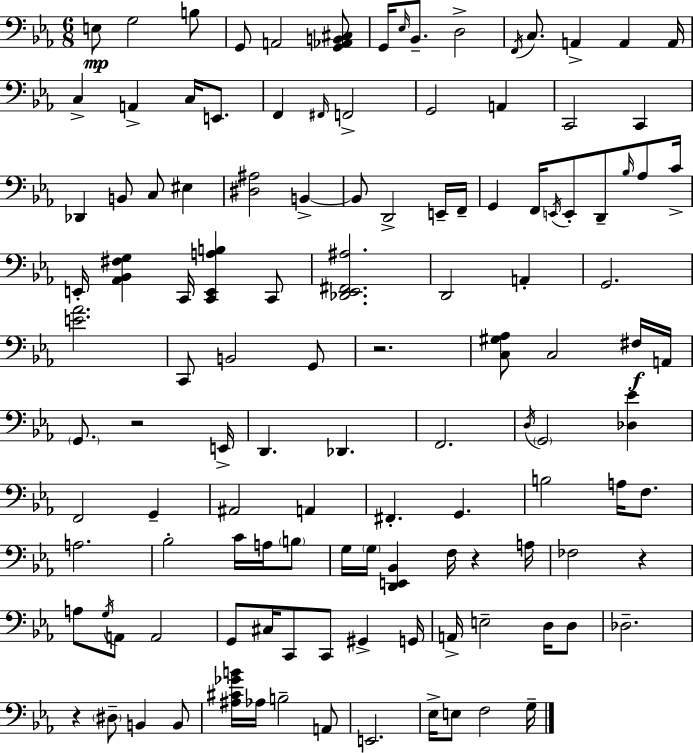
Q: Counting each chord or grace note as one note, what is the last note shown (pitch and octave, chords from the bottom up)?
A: G3